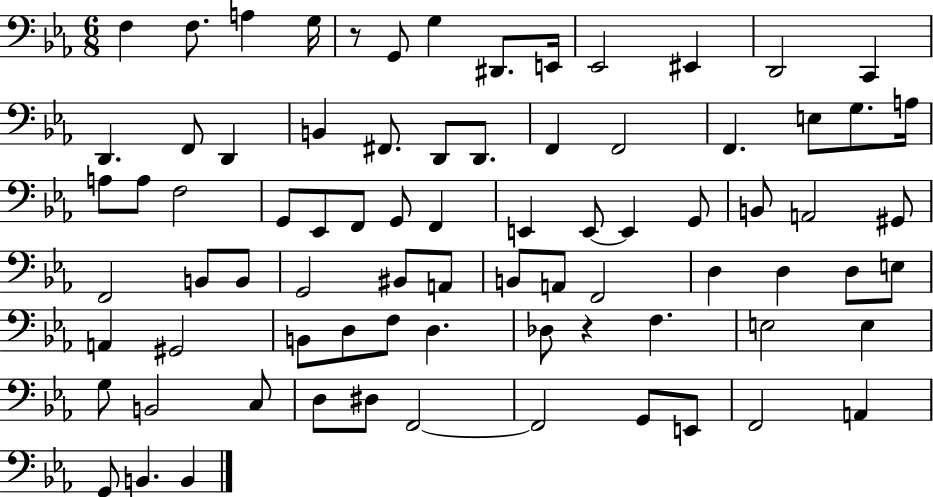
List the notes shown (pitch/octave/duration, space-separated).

F3/q F3/e. A3/q G3/s R/e G2/e G3/q D#2/e. E2/s Eb2/h E#2/q D2/h C2/q D2/q. F2/e D2/q B2/q F#2/e. D2/e D2/e. F2/q F2/h F2/q. E3/e G3/e. A3/s A3/e A3/e F3/h G2/e Eb2/e F2/e G2/e F2/q E2/q E2/e E2/q G2/e B2/e A2/h G#2/e F2/h B2/e B2/e G2/h B#2/e A2/e B2/e A2/e F2/h D3/q D3/q D3/e E3/e A2/q G#2/h B2/e D3/e F3/e D3/q. Db3/e R/q F3/q. E3/h E3/q G3/e B2/h C3/e D3/e D#3/e F2/h F2/h G2/e E2/e F2/h A2/q G2/e B2/q. B2/q